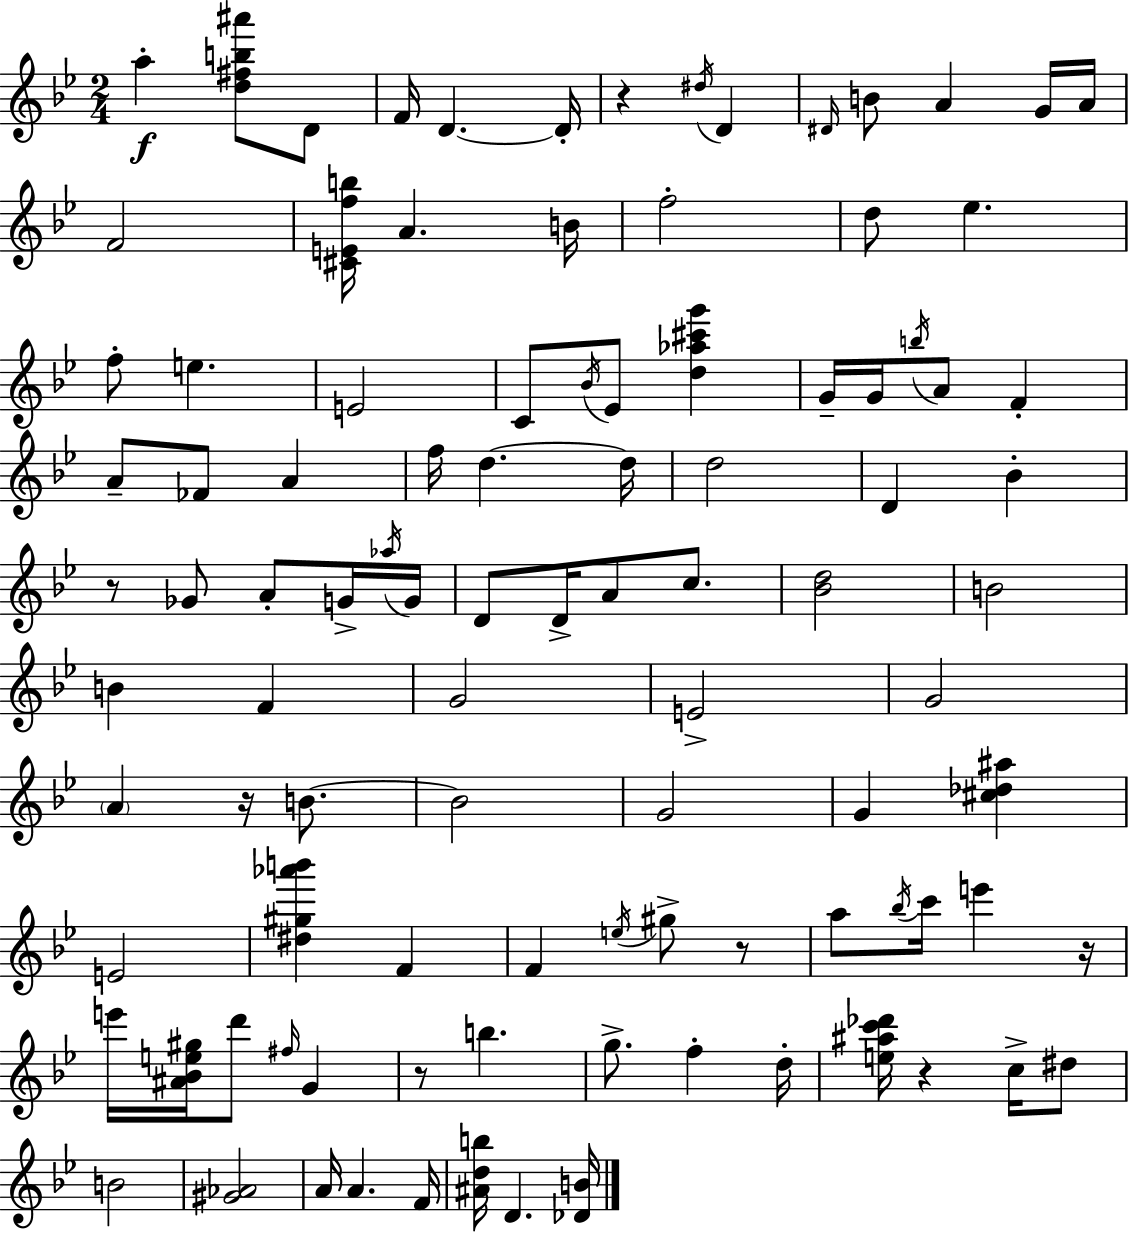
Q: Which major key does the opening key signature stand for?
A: Bb major